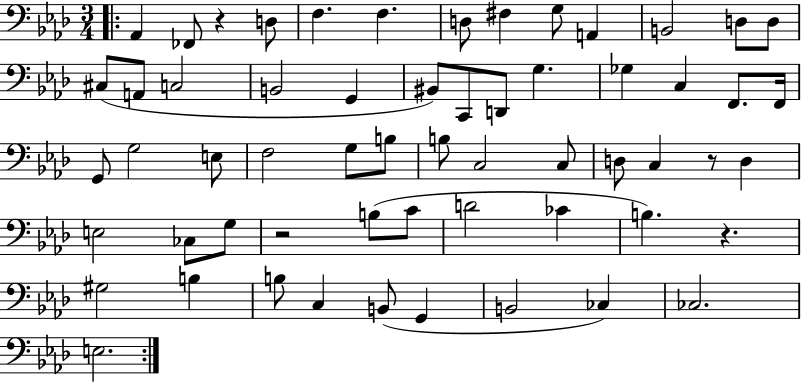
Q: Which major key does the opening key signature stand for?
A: Ab major